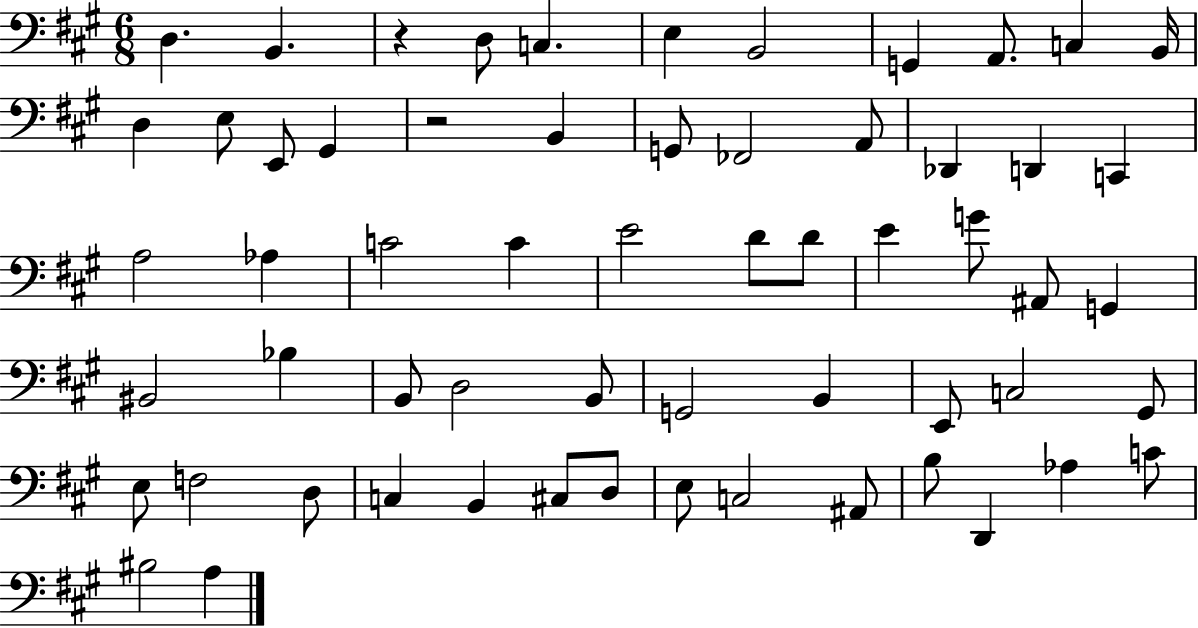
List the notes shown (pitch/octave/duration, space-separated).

D3/q. B2/q. R/q D3/e C3/q. E3/q B2/h G2/q A2/e. C3/q B2/s D3/q E3/e E2/e G#2/q R/h B2/q G2/e Fb2/h A2/e Db2/q D2/q C2/q A3/h Ab3/q C4/h C4/q E4/h D4/e D4/e E4/q G4/e A#2/e G2/q B#2/h Bb3/q B2/e D3/h B2/e G2/h B2/q E2/e C3/h G#2/e E3/e F3/h D3/e C3/q B2/q C#3/e D3/e E3/e C3/h A#2/e B3/e D2/q Ab3/q C4/e B#3/h A3/q